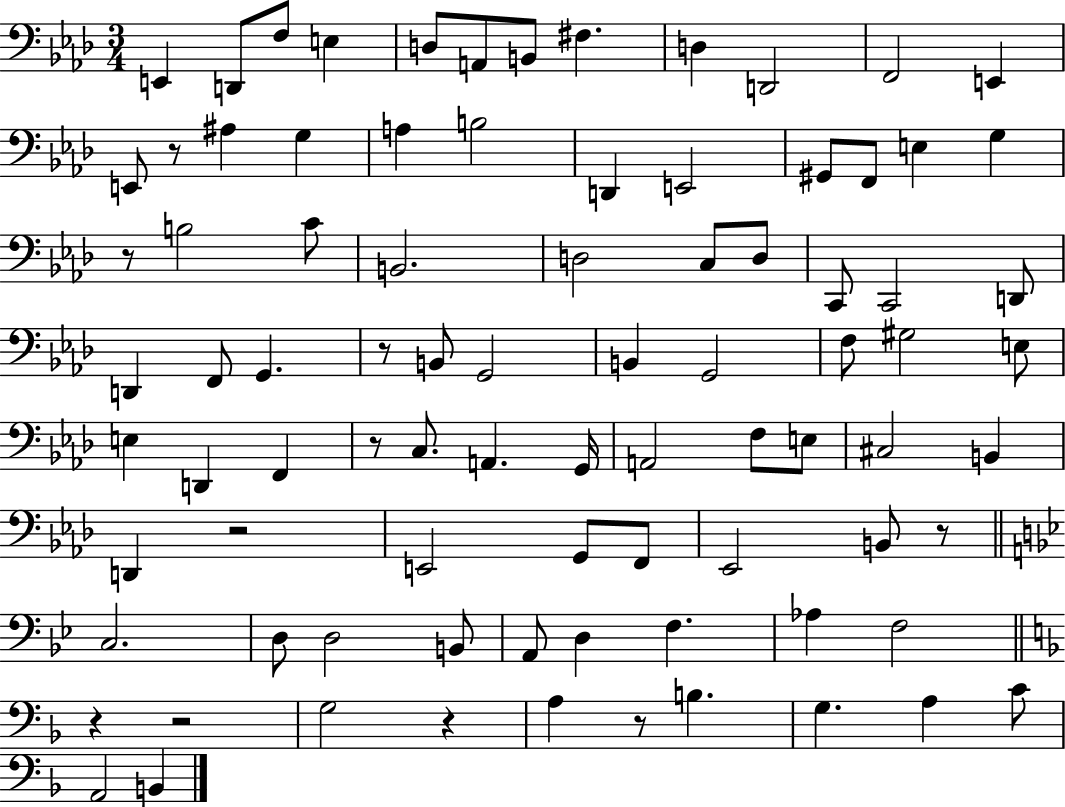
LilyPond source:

{
  \clef bass
  \numericTimeSignature
  \time 3/4
  \key aes \major
  e,4 d,8 f8 e4 | d8 a,8 b,8 fis4. | d4 d,2 | f,2 e,4 | \break e,8 r8 ais4 g4 | a4 b2 | d,4 e,2 | gis,8 f,8 e4 g4 | \break r8 b2 c'8 | b,2. | d2 c8 d8 | c,8 c,2 d,8 | \break d,4 f,8 g,4. | r8 b,8 g,2 | b,4 g,2 | f8 gis2 e8 | \break e4 d,4 f,4 | r8 c8. a,4. g,16 | a,2 f8 e8 | cis2 b,4 | \break d,4 r2 | e,2 g,8 f,8 | ees,2 b,8 r8 | \bar "||" \break \key bes \major c2. | d8 d2 b,8 | a,8 d4 f4. | aes4 f2 | \break \bar "||" \break \key f \major r4 r2 | g2 r4 | a4 r8 b4. | g4. a4 c'8 | \break a,2 b,4 | \bar "|."
}